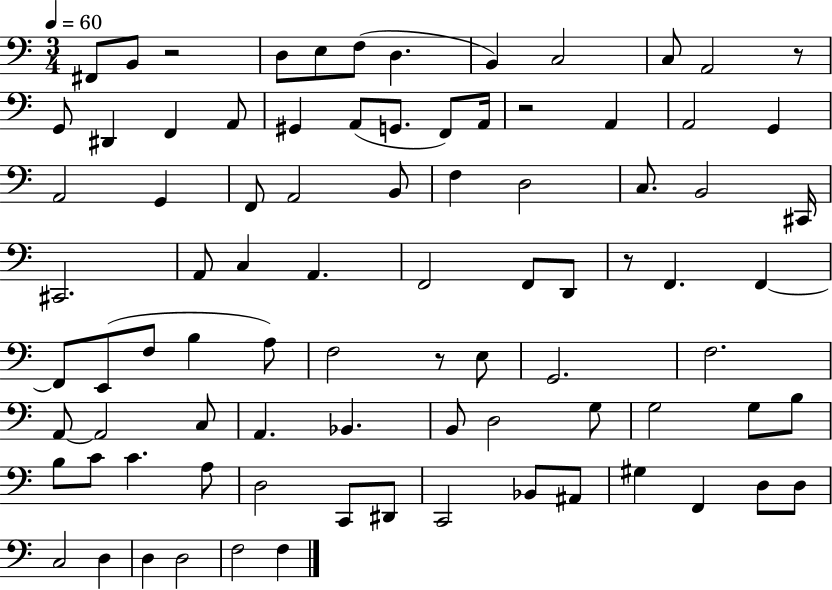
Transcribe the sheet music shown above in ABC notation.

X:1
T:
M:3/4
L:1/8
Q:1/4=60
K:C clef=bass
^F,, B,, z4 | D, E, (F, D,3 | B,,2) C,4 | C, A,,4 z |
G,, ^D,,2 F,,2 A,, | ^G,,2 (A,, =G,,3/2 F,,) A,,/2 | z4 A,,2 | A,,4 G,,2 |
A,,4 G,,2 | F,, A,,4 B,, | F,2 D,4 | C,3/2 B,,4 ^C,,/2 |
^C,,6 | A,, C,2 A,,3 | F,,4 F,, D,, | z F,,3 F,,2- |
F,, (E,, F, B,2 A,) | F,4 z E, | G,,6 | F,6 |
A,,- A,,4 C, | A,,3 _B,,3 | B,, D,4 G, | G,4 G, B, |
B, C C3 A, | D,4 C,, ^D,, | C,,4 _B,, ^A,, | ^G,2 F,,2 D, D, |
C,4 D,2 | D,2 D,4 | F,4 F,2 |]